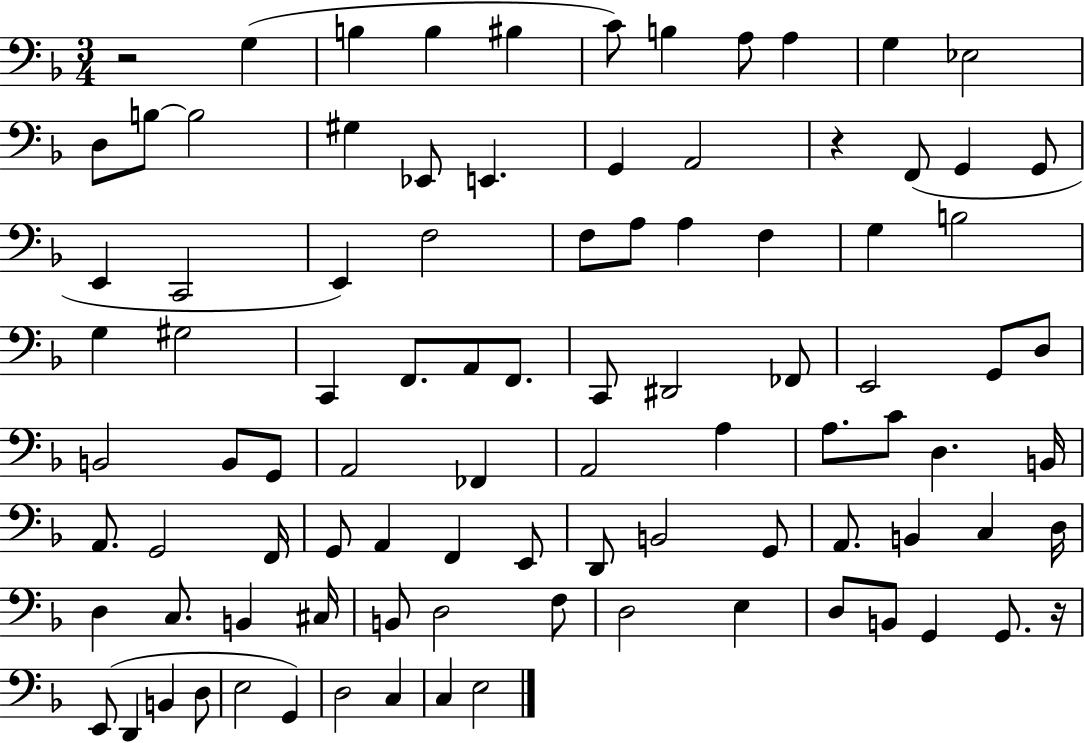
R/h G3/q B3/q B3/q B#3/q C4/e B3/q A3/e A3/q G3/q Eb3/h D3/e B3/e B3/h G#3/q Eb2/e E2/q. G2/q A2/h R/q F2/e G2/q G2/e E2/q C2/h E2/q F3/h F3/e A3/e A3/q F3/q G3/q B3/h G3/q G#3/h C2/q F2/e. A2/e F2/e. C2/e D#2/h Fb2/e E2/h G2/e D3/e B2/h B2/e G2/e A2/h Fb2/q A2/h A3/q A3/e. C4/e D3/q. B2/s A2/e. G2/h F2/s G2/e A2/q F2/q E2/e D2/e B2/h G2/e A2/e. B2/q C3/q D3/s D3/q C3/e. B2/q C#3/s B2/e D3/h F3/e D3/h E3/q D3/e B2/e G2/q G2/e. R/s E2/e D2/q B2/q D3/e E3/h G2/q D3/h C3/q C3/q E3/h